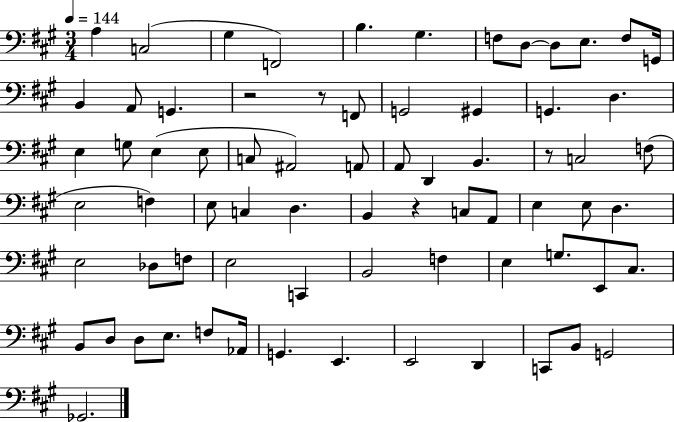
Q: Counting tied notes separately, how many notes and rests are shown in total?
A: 72